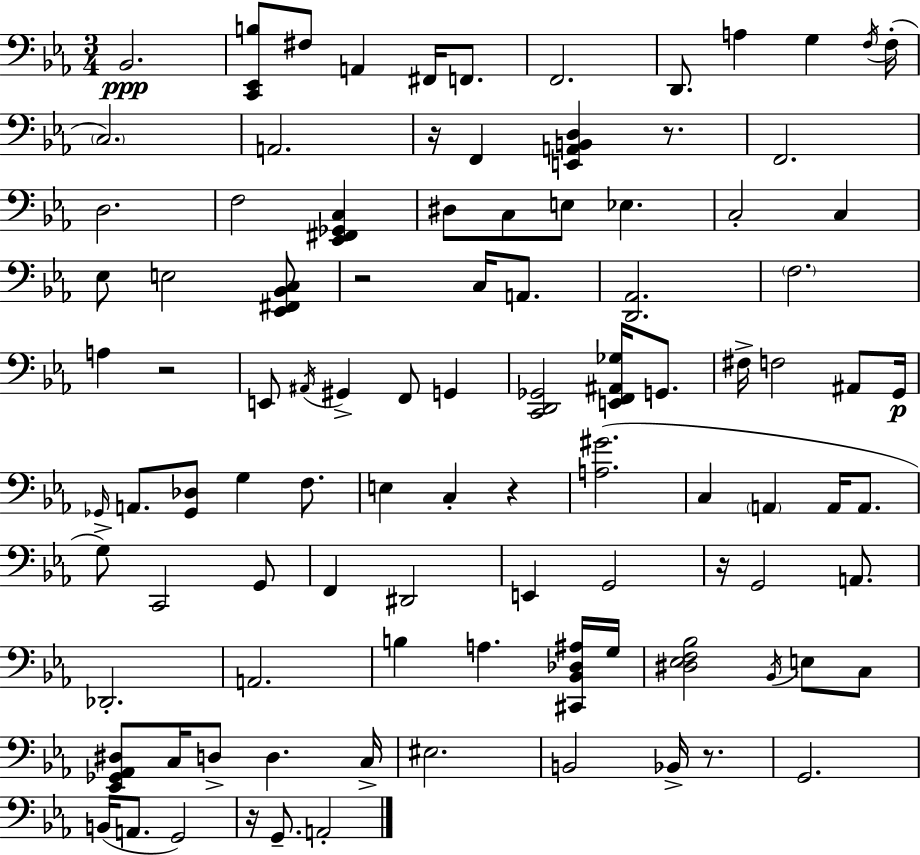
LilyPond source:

{
  \clef bass
  \numericTimeSignature
  \time 3/4
  \key ees \major
  bes,2.\ppp | <c, ees, b>8 fis8 a,4 fis,16 f,8. | f,2. | d,8. a4 g4 \acciaccatura { f16 }( f16-. | \break \parenthesize c2.) | a,2. | r16 f,4 <e, a, b, d>4 r8. | f,2. | \break d2. | f2 <ees, fis, ges, c>4 | dis8 c8 e8 ees4. | c2-. c4 | \break ees8 e2 <ees, fis, bes, c>8 | r2 c16 a,8. | <d, aes,>2. | \parenthesize f2. | \break a4 r2 | e,8 \acciaccatura { ais,16 } gis,4-> f,8 g,4 | <c, d, ges,>2 <e, f, ais, ges>16 g,8. | fis16-> f2 ais,8 g,16\p | \break \grace { ges,16 } a,8. <ges, des>8 g4 f8. | e4 c4-. r4 | <a gis'>2.( | c4 \parenthesize a,4 a,16 a,8. | \break g8->) c,2 g,8 | f,4 dis,2 | e,4 g,2 | r16 g,2 a,8. | \break des,2.-. | a,2. | b4 a4. <cis, bes, des ais>16 g16 | <dis ees f bes>2 \acciaccatura { bes,16 } e8 c8 | \break <ees, ges, aes, dis>8 c16 d8-> d4. c16-> | eis2. | b,2 bes,16-> r8. | g,2. | \break b,16( a,8. g,2) | r16 g,8.-- a,2-. | \bar "|."
}